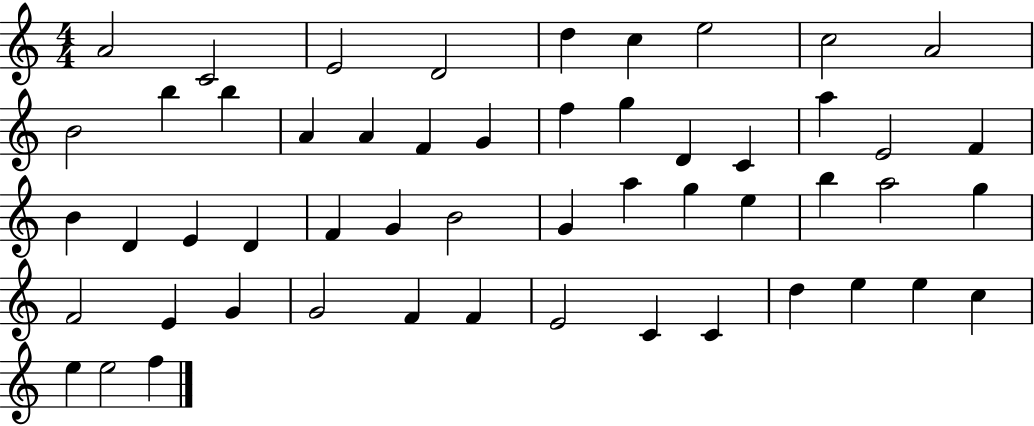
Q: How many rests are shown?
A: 0